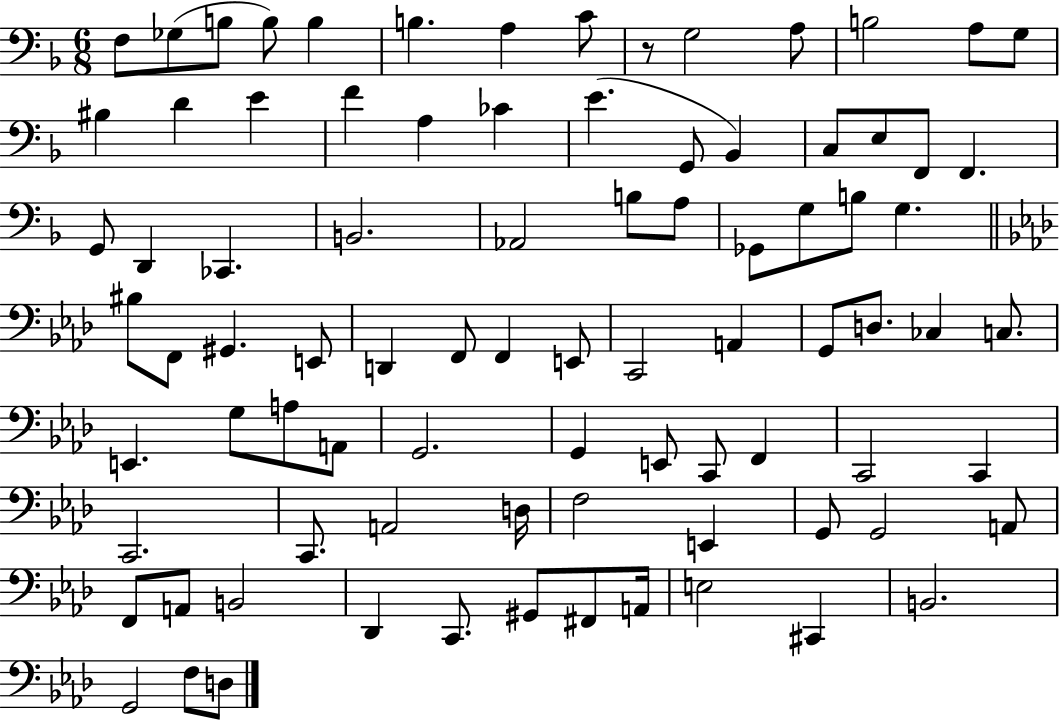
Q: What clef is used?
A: bass